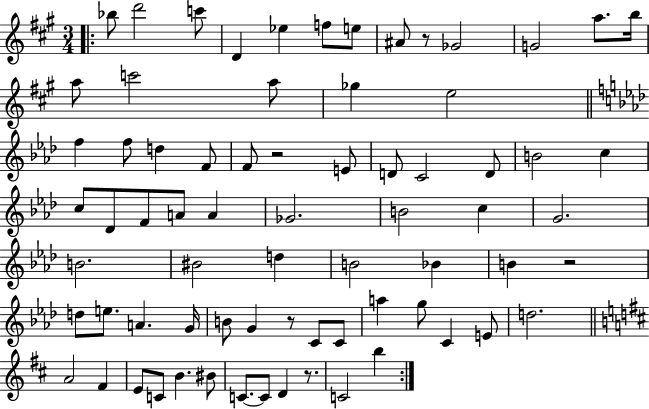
{
  \clef treble
  \numericTimeSignature
  \time 3/4
  \key a \major
  \repeat volta 2 { \bar ".|:" bes''8 d'''2 c'''8 | d'4 ees''4 f''8 e''8 | ais'8 r8 ges'2 | g'2 a''8. b''16 | \break a''8 c'''2 a''8 | ges''4 e''2 | \bar "||" \break \key f \minor f''4 f''8 d''4 f'8 | f'8 r2 e'8 | d'8 c'2 d'8 | b'2 c''4 | \break c''8 des'8 f'8 a'8 a'4 | ges'2. | b'2 c''4 | g'2. | \break b'2. | bis'2 d''4 | b'2 bes'4 | b'4 r2 | \break d''8 e''8. a'4. g'16 | b'8 g'4 r8 c'8 c'8 | a''4 g''8 c'4 e'8 | d''2. | \break \bar "||" \break \key d \major a'2 fis'4 | e'8 c'8 b'4. bis'8 | c'8.~ c'8 d'4 r8. | c'2 b''4 | \break }
}